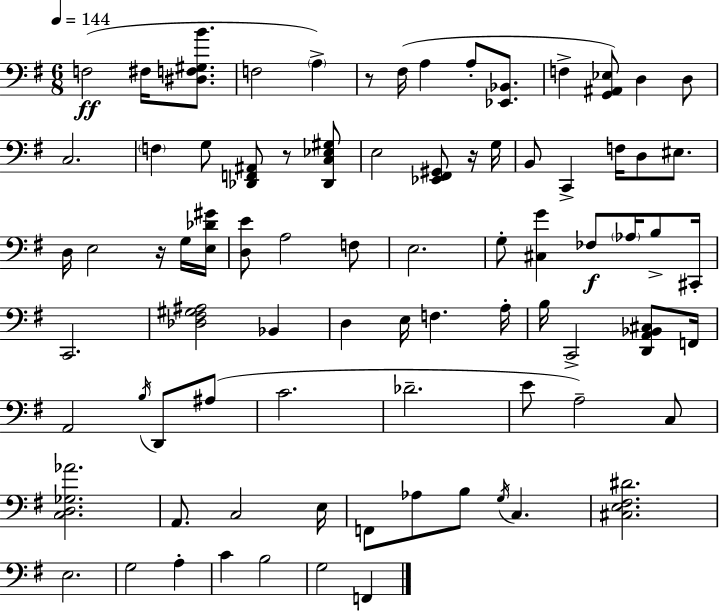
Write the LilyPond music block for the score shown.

{
  \clef bass
  \numericTimeSignature
  \time 6/8
  \key e \minor
  \tempo 4 = 144
  f2(\ff fis16 <dis f gis b'>8. | f2 \parenthesize a4->) | r8 fis16( a4 a8-. <ees, bes,>8. | f4-> <g, ais, ees>8) d4 d8 | \break c2. | \parenthesize f4 g8 <des, f, ais,>8 r8 <des, c ees gis>8 | e2 <ees, fis, gis,>8 r16 g16 | b,8 c,4-> f16 d8 eis8. | \break d16 e2 r16 g16 <e des' gis'>16 | <d e'>8 a2 f8 | e2. | g8-. <cis g'>4 fes8\f \parenthesize aes16 b8-> cis,16-. | \break c,2. | <des fis gis ais>2 bes,4 | d4 e16 f4. a16-. | b16 c,2-> <d, a, bes, cis>8 f,16 | \break a,2 \acciaccatura { b16 } d,8 ais8( | c'2. | des'2.-- | e'8 a2--) c8 | \break <c d ges aes'>2. | a,8. c2 e16 | f,8 aes8 b8 \acciaccatura { g16 } c4. | <cis e fis dis'>2. | \break e2. | g2 a4-. | c'4 b2 | g2 f,4 | \break \bar "|."
}